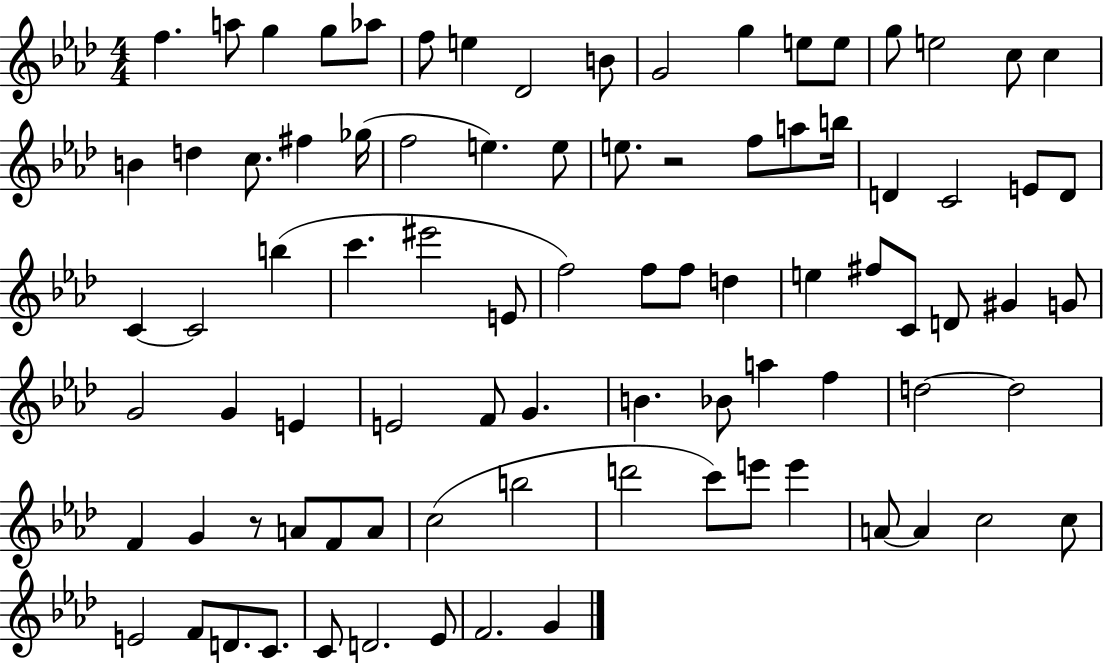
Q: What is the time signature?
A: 4/4